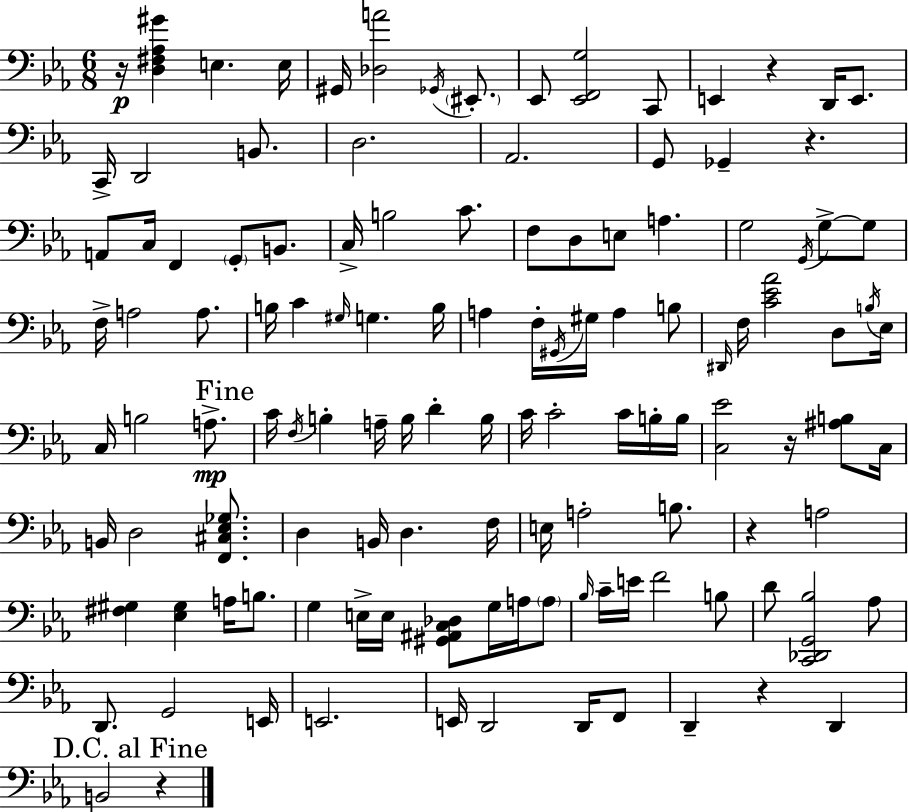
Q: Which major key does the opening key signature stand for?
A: Eb major